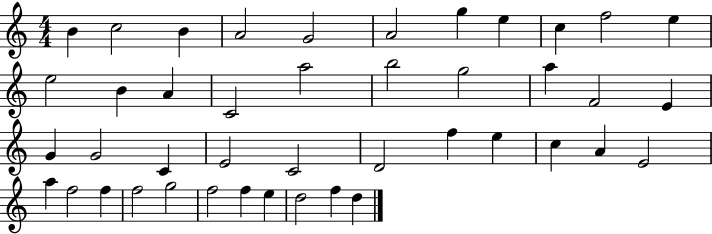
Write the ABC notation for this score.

X:1
T:
M:4/4
L:1/8
K:C
B2 c4 B2 | A4 G4 | A4 g2 e2 | c2 f4 e2 |
e4 B2 A2 | C4 a4 | b4 g4 | a2 F4 E2 |
G2 G4 C2 | E4 C4 | D4 f2 e2 | c2 A2 E4 |
a2 f4 f2 | f4 g4 | f4 f2 e2 | d4 f2 d2 |]